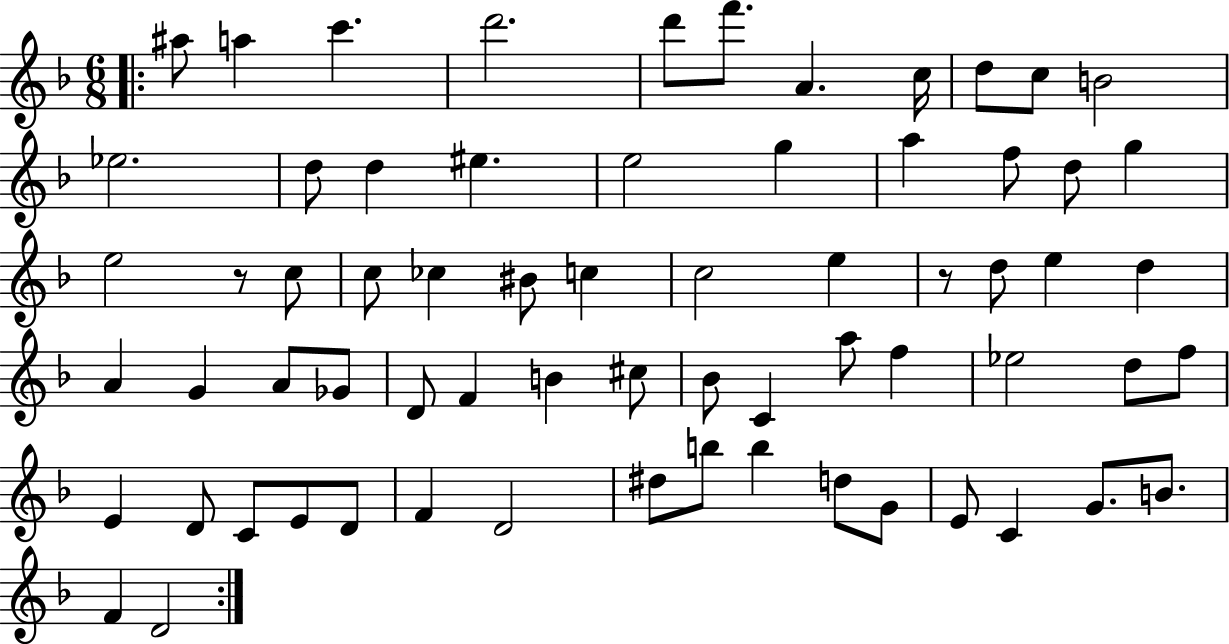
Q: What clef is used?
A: treble